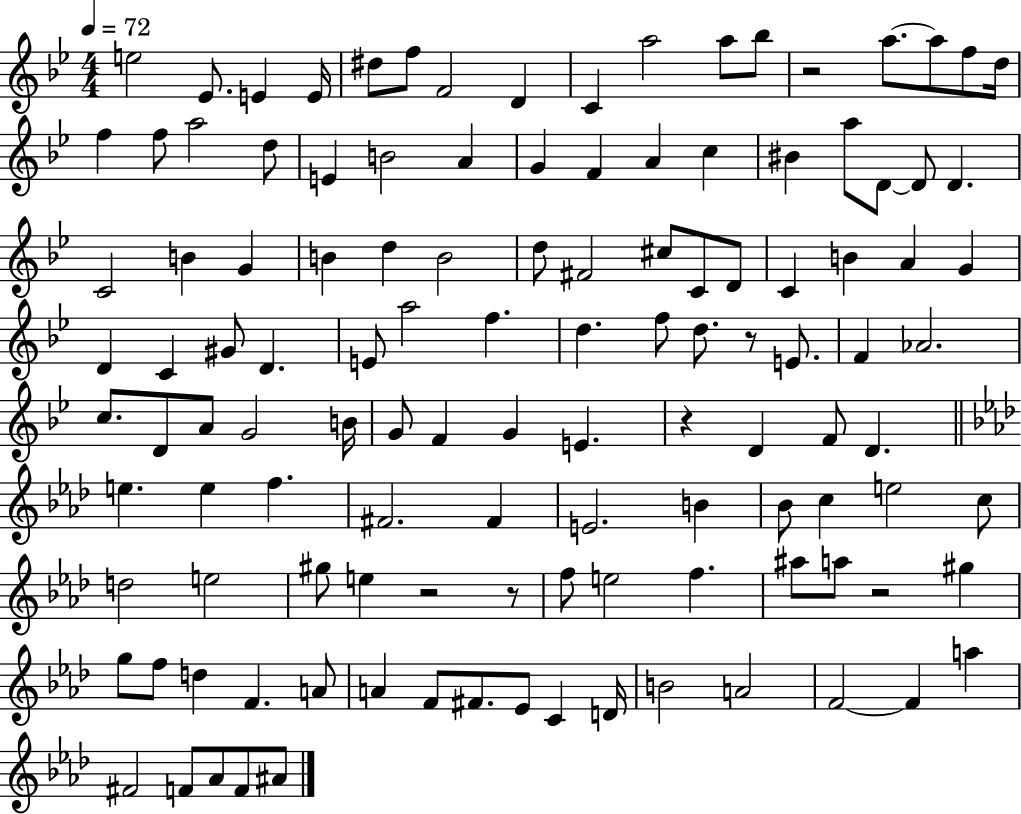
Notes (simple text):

E5/h Eb4/e. E4/q E4/s D#5/e F5/e F4/h D4/q C4/q A5/h A5/e Bb5/e R/h A5/e. A5/e F5/e D5/s F5/q F5/e A5/h D5/e E4/q B4/h A4/q G4/q F4/q A4/q C5/q B#4/q A5/e D4/e D4/e D4/q. C4/h B4/q G4/q B4/q D5/q B4/h D5/e F#4/h C#5/e C4/e D4/e C4/q B4/q A4/q G4/q D4/q C4/q G#4/e D4/q. E4/e A5/h F5/q. D5/q. F5/e D5/e. R/e E4/e. F4/q Ab4/h. C5/e. D4/e A4/e G4/h B4/s G4/e F4/q G4/q E4/q. R/q D4/q F4/e D4/q. E5/q. E5/q F5/q. F#4/h. F#4/q E4/h. B4/q Bb4/e C5/q E5/h C5/e D5/h E5/h G#5/e E5/q R/h R/e F5/e E5/h F5/q. A#5/e A5/e R/h G#5/q G5/e F5/e D5/q F4/q. A4/e A4/q F4/e F#4/e. Eb4/e C4/q D4/s B4/h A4/h F4/h F4/q A5/q F#4/h F4/e Ab4/e F4/e A#4/e